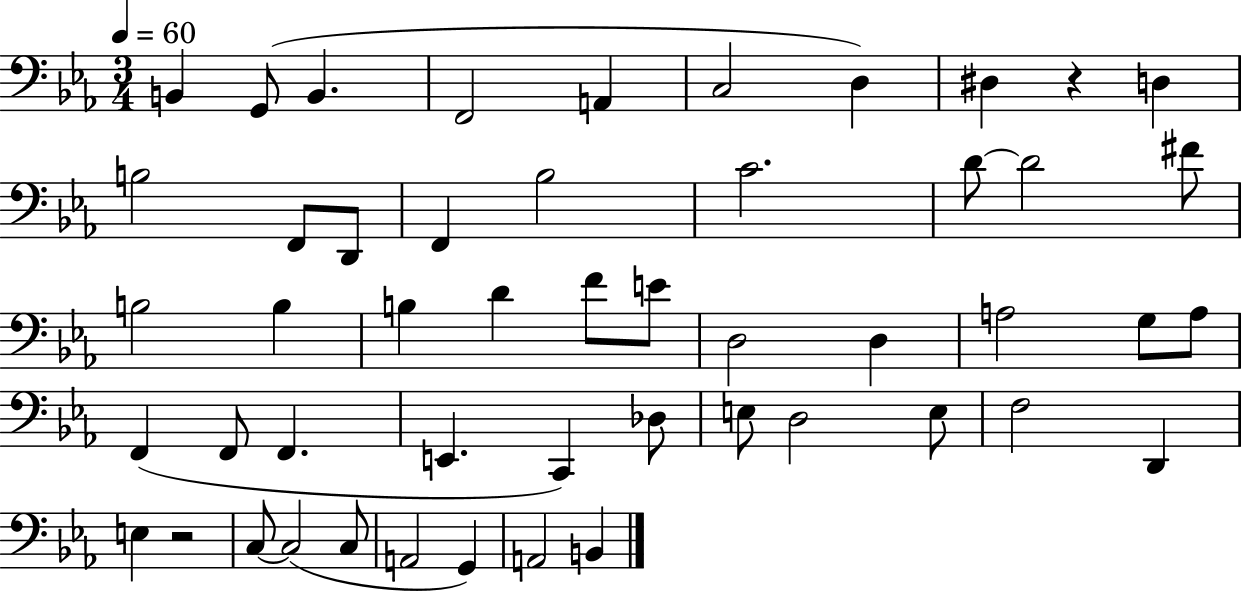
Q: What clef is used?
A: bass